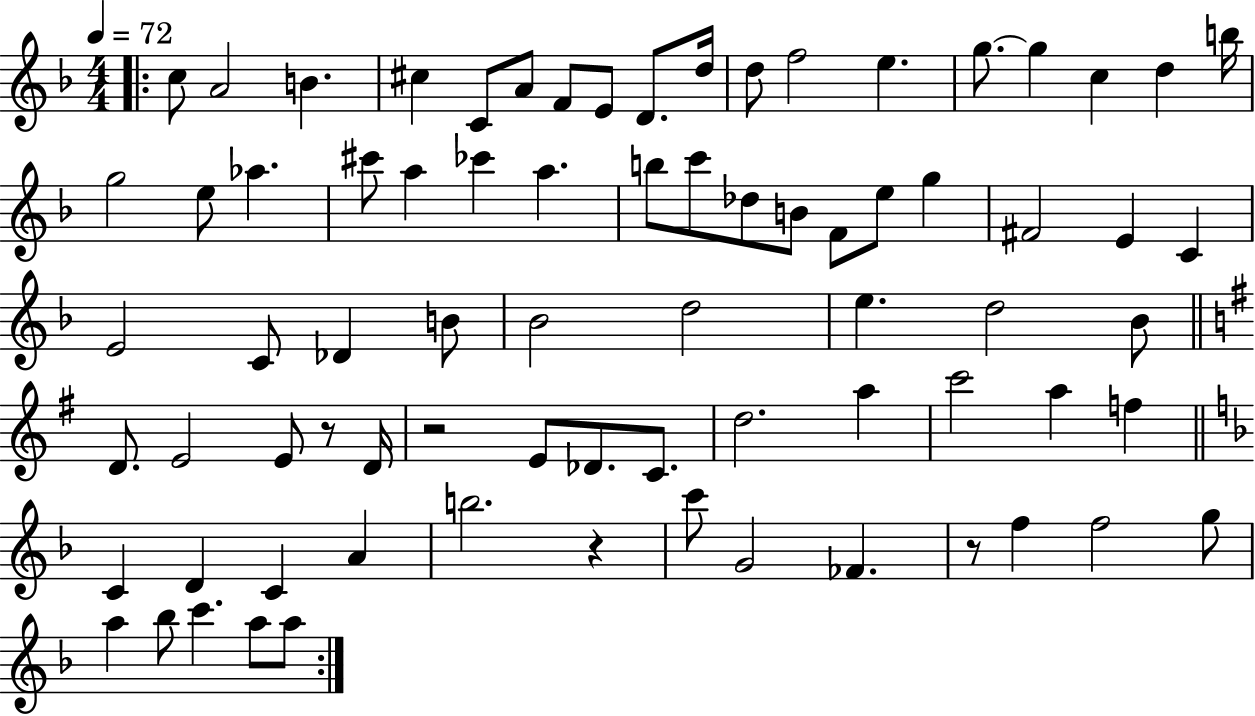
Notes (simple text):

C5/e A4/h B4/q. C#5/q C4/e A4/e F4/e E4/e D4/e. D5/s D5/e F5/h E5/q. G5/e. G5/q C5/q D5/q B5/s G5/h E5/e Ab5/q. C#6/e A5/q Cb6/q A5/q. B5/e C6/e Db5/e B4/e F4/e E5/e G5/q F#4/h E4/q C4/q E4/h C4/e Db4/q B4/e Bb4/h D5/h E5/q. D5/h Bb4/e D4/e. E4/h E4/e R/e D4/s R/h E4/e Db4/e. C4/e. D5/h. A5/q C6/h A5/q F5/q C4/q D4/q C4/q A4/q B5/h. R/q C6/e G4/h Fb4/q. R/e F5/q F5/h G5/e A5/q Bb5/e C6/q. A5/e A5/e